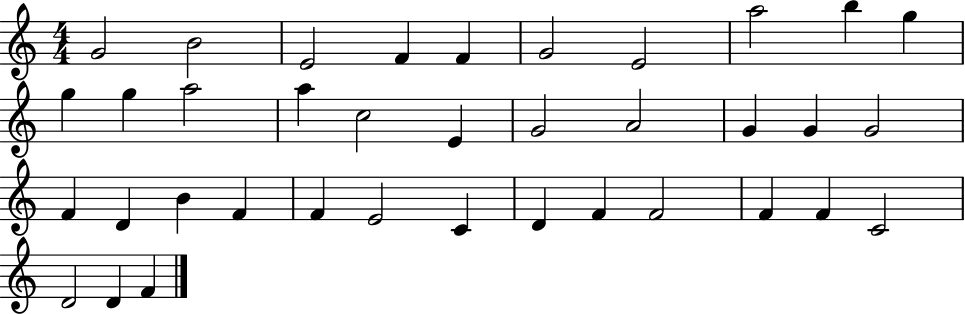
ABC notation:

X:1
T:
M:4/4
L:1/8
K:C
G4 B4 | E4 F2 F2 | G4 E4 | a4 b2 g2 |
g2 g2 a4 | a2 c4 E2 | G4 A4 | G2 G2 G4 |
F2 D2 B2 F2 | F2 E4 C2 | D2 F2 F4 | F2 F2 C4 |
D4 D2 F2 |]